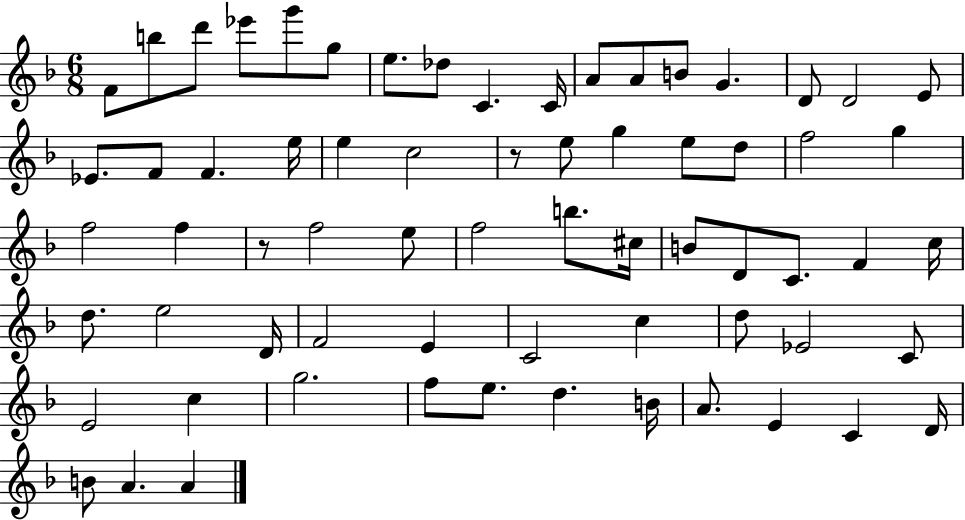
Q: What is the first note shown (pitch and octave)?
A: F4